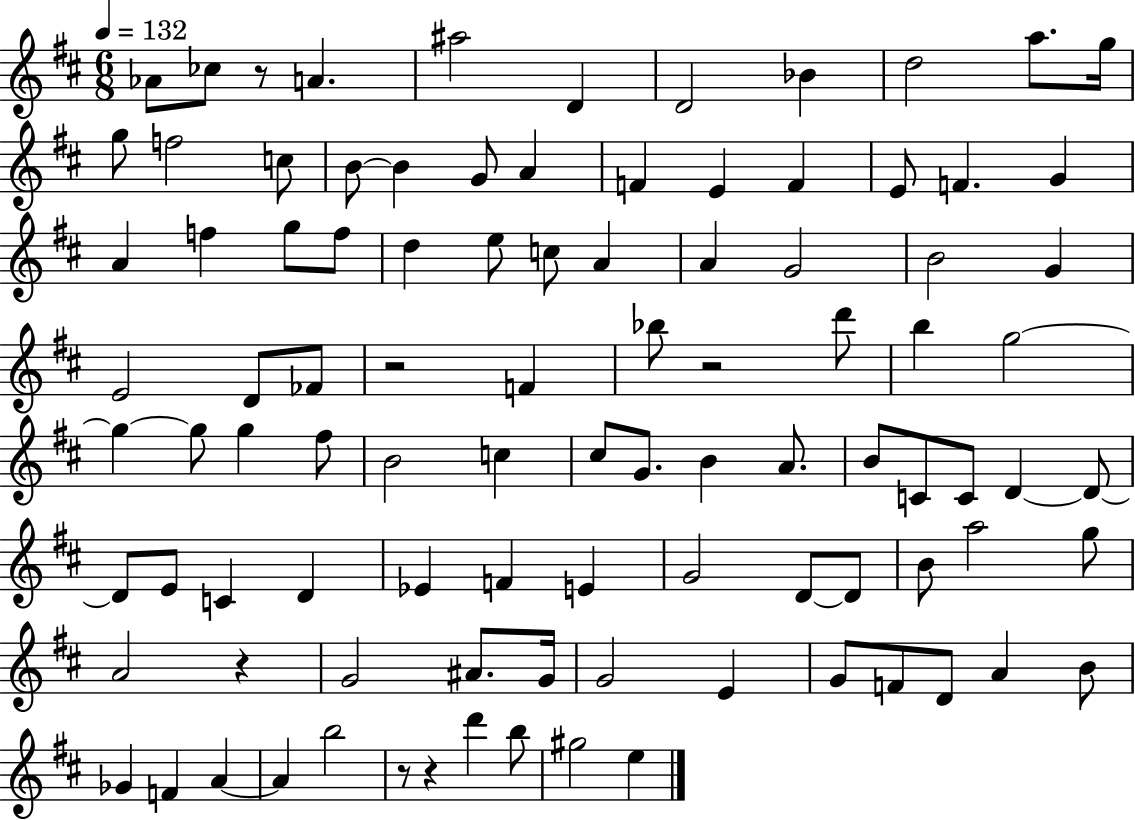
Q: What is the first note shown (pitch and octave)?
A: Ab4